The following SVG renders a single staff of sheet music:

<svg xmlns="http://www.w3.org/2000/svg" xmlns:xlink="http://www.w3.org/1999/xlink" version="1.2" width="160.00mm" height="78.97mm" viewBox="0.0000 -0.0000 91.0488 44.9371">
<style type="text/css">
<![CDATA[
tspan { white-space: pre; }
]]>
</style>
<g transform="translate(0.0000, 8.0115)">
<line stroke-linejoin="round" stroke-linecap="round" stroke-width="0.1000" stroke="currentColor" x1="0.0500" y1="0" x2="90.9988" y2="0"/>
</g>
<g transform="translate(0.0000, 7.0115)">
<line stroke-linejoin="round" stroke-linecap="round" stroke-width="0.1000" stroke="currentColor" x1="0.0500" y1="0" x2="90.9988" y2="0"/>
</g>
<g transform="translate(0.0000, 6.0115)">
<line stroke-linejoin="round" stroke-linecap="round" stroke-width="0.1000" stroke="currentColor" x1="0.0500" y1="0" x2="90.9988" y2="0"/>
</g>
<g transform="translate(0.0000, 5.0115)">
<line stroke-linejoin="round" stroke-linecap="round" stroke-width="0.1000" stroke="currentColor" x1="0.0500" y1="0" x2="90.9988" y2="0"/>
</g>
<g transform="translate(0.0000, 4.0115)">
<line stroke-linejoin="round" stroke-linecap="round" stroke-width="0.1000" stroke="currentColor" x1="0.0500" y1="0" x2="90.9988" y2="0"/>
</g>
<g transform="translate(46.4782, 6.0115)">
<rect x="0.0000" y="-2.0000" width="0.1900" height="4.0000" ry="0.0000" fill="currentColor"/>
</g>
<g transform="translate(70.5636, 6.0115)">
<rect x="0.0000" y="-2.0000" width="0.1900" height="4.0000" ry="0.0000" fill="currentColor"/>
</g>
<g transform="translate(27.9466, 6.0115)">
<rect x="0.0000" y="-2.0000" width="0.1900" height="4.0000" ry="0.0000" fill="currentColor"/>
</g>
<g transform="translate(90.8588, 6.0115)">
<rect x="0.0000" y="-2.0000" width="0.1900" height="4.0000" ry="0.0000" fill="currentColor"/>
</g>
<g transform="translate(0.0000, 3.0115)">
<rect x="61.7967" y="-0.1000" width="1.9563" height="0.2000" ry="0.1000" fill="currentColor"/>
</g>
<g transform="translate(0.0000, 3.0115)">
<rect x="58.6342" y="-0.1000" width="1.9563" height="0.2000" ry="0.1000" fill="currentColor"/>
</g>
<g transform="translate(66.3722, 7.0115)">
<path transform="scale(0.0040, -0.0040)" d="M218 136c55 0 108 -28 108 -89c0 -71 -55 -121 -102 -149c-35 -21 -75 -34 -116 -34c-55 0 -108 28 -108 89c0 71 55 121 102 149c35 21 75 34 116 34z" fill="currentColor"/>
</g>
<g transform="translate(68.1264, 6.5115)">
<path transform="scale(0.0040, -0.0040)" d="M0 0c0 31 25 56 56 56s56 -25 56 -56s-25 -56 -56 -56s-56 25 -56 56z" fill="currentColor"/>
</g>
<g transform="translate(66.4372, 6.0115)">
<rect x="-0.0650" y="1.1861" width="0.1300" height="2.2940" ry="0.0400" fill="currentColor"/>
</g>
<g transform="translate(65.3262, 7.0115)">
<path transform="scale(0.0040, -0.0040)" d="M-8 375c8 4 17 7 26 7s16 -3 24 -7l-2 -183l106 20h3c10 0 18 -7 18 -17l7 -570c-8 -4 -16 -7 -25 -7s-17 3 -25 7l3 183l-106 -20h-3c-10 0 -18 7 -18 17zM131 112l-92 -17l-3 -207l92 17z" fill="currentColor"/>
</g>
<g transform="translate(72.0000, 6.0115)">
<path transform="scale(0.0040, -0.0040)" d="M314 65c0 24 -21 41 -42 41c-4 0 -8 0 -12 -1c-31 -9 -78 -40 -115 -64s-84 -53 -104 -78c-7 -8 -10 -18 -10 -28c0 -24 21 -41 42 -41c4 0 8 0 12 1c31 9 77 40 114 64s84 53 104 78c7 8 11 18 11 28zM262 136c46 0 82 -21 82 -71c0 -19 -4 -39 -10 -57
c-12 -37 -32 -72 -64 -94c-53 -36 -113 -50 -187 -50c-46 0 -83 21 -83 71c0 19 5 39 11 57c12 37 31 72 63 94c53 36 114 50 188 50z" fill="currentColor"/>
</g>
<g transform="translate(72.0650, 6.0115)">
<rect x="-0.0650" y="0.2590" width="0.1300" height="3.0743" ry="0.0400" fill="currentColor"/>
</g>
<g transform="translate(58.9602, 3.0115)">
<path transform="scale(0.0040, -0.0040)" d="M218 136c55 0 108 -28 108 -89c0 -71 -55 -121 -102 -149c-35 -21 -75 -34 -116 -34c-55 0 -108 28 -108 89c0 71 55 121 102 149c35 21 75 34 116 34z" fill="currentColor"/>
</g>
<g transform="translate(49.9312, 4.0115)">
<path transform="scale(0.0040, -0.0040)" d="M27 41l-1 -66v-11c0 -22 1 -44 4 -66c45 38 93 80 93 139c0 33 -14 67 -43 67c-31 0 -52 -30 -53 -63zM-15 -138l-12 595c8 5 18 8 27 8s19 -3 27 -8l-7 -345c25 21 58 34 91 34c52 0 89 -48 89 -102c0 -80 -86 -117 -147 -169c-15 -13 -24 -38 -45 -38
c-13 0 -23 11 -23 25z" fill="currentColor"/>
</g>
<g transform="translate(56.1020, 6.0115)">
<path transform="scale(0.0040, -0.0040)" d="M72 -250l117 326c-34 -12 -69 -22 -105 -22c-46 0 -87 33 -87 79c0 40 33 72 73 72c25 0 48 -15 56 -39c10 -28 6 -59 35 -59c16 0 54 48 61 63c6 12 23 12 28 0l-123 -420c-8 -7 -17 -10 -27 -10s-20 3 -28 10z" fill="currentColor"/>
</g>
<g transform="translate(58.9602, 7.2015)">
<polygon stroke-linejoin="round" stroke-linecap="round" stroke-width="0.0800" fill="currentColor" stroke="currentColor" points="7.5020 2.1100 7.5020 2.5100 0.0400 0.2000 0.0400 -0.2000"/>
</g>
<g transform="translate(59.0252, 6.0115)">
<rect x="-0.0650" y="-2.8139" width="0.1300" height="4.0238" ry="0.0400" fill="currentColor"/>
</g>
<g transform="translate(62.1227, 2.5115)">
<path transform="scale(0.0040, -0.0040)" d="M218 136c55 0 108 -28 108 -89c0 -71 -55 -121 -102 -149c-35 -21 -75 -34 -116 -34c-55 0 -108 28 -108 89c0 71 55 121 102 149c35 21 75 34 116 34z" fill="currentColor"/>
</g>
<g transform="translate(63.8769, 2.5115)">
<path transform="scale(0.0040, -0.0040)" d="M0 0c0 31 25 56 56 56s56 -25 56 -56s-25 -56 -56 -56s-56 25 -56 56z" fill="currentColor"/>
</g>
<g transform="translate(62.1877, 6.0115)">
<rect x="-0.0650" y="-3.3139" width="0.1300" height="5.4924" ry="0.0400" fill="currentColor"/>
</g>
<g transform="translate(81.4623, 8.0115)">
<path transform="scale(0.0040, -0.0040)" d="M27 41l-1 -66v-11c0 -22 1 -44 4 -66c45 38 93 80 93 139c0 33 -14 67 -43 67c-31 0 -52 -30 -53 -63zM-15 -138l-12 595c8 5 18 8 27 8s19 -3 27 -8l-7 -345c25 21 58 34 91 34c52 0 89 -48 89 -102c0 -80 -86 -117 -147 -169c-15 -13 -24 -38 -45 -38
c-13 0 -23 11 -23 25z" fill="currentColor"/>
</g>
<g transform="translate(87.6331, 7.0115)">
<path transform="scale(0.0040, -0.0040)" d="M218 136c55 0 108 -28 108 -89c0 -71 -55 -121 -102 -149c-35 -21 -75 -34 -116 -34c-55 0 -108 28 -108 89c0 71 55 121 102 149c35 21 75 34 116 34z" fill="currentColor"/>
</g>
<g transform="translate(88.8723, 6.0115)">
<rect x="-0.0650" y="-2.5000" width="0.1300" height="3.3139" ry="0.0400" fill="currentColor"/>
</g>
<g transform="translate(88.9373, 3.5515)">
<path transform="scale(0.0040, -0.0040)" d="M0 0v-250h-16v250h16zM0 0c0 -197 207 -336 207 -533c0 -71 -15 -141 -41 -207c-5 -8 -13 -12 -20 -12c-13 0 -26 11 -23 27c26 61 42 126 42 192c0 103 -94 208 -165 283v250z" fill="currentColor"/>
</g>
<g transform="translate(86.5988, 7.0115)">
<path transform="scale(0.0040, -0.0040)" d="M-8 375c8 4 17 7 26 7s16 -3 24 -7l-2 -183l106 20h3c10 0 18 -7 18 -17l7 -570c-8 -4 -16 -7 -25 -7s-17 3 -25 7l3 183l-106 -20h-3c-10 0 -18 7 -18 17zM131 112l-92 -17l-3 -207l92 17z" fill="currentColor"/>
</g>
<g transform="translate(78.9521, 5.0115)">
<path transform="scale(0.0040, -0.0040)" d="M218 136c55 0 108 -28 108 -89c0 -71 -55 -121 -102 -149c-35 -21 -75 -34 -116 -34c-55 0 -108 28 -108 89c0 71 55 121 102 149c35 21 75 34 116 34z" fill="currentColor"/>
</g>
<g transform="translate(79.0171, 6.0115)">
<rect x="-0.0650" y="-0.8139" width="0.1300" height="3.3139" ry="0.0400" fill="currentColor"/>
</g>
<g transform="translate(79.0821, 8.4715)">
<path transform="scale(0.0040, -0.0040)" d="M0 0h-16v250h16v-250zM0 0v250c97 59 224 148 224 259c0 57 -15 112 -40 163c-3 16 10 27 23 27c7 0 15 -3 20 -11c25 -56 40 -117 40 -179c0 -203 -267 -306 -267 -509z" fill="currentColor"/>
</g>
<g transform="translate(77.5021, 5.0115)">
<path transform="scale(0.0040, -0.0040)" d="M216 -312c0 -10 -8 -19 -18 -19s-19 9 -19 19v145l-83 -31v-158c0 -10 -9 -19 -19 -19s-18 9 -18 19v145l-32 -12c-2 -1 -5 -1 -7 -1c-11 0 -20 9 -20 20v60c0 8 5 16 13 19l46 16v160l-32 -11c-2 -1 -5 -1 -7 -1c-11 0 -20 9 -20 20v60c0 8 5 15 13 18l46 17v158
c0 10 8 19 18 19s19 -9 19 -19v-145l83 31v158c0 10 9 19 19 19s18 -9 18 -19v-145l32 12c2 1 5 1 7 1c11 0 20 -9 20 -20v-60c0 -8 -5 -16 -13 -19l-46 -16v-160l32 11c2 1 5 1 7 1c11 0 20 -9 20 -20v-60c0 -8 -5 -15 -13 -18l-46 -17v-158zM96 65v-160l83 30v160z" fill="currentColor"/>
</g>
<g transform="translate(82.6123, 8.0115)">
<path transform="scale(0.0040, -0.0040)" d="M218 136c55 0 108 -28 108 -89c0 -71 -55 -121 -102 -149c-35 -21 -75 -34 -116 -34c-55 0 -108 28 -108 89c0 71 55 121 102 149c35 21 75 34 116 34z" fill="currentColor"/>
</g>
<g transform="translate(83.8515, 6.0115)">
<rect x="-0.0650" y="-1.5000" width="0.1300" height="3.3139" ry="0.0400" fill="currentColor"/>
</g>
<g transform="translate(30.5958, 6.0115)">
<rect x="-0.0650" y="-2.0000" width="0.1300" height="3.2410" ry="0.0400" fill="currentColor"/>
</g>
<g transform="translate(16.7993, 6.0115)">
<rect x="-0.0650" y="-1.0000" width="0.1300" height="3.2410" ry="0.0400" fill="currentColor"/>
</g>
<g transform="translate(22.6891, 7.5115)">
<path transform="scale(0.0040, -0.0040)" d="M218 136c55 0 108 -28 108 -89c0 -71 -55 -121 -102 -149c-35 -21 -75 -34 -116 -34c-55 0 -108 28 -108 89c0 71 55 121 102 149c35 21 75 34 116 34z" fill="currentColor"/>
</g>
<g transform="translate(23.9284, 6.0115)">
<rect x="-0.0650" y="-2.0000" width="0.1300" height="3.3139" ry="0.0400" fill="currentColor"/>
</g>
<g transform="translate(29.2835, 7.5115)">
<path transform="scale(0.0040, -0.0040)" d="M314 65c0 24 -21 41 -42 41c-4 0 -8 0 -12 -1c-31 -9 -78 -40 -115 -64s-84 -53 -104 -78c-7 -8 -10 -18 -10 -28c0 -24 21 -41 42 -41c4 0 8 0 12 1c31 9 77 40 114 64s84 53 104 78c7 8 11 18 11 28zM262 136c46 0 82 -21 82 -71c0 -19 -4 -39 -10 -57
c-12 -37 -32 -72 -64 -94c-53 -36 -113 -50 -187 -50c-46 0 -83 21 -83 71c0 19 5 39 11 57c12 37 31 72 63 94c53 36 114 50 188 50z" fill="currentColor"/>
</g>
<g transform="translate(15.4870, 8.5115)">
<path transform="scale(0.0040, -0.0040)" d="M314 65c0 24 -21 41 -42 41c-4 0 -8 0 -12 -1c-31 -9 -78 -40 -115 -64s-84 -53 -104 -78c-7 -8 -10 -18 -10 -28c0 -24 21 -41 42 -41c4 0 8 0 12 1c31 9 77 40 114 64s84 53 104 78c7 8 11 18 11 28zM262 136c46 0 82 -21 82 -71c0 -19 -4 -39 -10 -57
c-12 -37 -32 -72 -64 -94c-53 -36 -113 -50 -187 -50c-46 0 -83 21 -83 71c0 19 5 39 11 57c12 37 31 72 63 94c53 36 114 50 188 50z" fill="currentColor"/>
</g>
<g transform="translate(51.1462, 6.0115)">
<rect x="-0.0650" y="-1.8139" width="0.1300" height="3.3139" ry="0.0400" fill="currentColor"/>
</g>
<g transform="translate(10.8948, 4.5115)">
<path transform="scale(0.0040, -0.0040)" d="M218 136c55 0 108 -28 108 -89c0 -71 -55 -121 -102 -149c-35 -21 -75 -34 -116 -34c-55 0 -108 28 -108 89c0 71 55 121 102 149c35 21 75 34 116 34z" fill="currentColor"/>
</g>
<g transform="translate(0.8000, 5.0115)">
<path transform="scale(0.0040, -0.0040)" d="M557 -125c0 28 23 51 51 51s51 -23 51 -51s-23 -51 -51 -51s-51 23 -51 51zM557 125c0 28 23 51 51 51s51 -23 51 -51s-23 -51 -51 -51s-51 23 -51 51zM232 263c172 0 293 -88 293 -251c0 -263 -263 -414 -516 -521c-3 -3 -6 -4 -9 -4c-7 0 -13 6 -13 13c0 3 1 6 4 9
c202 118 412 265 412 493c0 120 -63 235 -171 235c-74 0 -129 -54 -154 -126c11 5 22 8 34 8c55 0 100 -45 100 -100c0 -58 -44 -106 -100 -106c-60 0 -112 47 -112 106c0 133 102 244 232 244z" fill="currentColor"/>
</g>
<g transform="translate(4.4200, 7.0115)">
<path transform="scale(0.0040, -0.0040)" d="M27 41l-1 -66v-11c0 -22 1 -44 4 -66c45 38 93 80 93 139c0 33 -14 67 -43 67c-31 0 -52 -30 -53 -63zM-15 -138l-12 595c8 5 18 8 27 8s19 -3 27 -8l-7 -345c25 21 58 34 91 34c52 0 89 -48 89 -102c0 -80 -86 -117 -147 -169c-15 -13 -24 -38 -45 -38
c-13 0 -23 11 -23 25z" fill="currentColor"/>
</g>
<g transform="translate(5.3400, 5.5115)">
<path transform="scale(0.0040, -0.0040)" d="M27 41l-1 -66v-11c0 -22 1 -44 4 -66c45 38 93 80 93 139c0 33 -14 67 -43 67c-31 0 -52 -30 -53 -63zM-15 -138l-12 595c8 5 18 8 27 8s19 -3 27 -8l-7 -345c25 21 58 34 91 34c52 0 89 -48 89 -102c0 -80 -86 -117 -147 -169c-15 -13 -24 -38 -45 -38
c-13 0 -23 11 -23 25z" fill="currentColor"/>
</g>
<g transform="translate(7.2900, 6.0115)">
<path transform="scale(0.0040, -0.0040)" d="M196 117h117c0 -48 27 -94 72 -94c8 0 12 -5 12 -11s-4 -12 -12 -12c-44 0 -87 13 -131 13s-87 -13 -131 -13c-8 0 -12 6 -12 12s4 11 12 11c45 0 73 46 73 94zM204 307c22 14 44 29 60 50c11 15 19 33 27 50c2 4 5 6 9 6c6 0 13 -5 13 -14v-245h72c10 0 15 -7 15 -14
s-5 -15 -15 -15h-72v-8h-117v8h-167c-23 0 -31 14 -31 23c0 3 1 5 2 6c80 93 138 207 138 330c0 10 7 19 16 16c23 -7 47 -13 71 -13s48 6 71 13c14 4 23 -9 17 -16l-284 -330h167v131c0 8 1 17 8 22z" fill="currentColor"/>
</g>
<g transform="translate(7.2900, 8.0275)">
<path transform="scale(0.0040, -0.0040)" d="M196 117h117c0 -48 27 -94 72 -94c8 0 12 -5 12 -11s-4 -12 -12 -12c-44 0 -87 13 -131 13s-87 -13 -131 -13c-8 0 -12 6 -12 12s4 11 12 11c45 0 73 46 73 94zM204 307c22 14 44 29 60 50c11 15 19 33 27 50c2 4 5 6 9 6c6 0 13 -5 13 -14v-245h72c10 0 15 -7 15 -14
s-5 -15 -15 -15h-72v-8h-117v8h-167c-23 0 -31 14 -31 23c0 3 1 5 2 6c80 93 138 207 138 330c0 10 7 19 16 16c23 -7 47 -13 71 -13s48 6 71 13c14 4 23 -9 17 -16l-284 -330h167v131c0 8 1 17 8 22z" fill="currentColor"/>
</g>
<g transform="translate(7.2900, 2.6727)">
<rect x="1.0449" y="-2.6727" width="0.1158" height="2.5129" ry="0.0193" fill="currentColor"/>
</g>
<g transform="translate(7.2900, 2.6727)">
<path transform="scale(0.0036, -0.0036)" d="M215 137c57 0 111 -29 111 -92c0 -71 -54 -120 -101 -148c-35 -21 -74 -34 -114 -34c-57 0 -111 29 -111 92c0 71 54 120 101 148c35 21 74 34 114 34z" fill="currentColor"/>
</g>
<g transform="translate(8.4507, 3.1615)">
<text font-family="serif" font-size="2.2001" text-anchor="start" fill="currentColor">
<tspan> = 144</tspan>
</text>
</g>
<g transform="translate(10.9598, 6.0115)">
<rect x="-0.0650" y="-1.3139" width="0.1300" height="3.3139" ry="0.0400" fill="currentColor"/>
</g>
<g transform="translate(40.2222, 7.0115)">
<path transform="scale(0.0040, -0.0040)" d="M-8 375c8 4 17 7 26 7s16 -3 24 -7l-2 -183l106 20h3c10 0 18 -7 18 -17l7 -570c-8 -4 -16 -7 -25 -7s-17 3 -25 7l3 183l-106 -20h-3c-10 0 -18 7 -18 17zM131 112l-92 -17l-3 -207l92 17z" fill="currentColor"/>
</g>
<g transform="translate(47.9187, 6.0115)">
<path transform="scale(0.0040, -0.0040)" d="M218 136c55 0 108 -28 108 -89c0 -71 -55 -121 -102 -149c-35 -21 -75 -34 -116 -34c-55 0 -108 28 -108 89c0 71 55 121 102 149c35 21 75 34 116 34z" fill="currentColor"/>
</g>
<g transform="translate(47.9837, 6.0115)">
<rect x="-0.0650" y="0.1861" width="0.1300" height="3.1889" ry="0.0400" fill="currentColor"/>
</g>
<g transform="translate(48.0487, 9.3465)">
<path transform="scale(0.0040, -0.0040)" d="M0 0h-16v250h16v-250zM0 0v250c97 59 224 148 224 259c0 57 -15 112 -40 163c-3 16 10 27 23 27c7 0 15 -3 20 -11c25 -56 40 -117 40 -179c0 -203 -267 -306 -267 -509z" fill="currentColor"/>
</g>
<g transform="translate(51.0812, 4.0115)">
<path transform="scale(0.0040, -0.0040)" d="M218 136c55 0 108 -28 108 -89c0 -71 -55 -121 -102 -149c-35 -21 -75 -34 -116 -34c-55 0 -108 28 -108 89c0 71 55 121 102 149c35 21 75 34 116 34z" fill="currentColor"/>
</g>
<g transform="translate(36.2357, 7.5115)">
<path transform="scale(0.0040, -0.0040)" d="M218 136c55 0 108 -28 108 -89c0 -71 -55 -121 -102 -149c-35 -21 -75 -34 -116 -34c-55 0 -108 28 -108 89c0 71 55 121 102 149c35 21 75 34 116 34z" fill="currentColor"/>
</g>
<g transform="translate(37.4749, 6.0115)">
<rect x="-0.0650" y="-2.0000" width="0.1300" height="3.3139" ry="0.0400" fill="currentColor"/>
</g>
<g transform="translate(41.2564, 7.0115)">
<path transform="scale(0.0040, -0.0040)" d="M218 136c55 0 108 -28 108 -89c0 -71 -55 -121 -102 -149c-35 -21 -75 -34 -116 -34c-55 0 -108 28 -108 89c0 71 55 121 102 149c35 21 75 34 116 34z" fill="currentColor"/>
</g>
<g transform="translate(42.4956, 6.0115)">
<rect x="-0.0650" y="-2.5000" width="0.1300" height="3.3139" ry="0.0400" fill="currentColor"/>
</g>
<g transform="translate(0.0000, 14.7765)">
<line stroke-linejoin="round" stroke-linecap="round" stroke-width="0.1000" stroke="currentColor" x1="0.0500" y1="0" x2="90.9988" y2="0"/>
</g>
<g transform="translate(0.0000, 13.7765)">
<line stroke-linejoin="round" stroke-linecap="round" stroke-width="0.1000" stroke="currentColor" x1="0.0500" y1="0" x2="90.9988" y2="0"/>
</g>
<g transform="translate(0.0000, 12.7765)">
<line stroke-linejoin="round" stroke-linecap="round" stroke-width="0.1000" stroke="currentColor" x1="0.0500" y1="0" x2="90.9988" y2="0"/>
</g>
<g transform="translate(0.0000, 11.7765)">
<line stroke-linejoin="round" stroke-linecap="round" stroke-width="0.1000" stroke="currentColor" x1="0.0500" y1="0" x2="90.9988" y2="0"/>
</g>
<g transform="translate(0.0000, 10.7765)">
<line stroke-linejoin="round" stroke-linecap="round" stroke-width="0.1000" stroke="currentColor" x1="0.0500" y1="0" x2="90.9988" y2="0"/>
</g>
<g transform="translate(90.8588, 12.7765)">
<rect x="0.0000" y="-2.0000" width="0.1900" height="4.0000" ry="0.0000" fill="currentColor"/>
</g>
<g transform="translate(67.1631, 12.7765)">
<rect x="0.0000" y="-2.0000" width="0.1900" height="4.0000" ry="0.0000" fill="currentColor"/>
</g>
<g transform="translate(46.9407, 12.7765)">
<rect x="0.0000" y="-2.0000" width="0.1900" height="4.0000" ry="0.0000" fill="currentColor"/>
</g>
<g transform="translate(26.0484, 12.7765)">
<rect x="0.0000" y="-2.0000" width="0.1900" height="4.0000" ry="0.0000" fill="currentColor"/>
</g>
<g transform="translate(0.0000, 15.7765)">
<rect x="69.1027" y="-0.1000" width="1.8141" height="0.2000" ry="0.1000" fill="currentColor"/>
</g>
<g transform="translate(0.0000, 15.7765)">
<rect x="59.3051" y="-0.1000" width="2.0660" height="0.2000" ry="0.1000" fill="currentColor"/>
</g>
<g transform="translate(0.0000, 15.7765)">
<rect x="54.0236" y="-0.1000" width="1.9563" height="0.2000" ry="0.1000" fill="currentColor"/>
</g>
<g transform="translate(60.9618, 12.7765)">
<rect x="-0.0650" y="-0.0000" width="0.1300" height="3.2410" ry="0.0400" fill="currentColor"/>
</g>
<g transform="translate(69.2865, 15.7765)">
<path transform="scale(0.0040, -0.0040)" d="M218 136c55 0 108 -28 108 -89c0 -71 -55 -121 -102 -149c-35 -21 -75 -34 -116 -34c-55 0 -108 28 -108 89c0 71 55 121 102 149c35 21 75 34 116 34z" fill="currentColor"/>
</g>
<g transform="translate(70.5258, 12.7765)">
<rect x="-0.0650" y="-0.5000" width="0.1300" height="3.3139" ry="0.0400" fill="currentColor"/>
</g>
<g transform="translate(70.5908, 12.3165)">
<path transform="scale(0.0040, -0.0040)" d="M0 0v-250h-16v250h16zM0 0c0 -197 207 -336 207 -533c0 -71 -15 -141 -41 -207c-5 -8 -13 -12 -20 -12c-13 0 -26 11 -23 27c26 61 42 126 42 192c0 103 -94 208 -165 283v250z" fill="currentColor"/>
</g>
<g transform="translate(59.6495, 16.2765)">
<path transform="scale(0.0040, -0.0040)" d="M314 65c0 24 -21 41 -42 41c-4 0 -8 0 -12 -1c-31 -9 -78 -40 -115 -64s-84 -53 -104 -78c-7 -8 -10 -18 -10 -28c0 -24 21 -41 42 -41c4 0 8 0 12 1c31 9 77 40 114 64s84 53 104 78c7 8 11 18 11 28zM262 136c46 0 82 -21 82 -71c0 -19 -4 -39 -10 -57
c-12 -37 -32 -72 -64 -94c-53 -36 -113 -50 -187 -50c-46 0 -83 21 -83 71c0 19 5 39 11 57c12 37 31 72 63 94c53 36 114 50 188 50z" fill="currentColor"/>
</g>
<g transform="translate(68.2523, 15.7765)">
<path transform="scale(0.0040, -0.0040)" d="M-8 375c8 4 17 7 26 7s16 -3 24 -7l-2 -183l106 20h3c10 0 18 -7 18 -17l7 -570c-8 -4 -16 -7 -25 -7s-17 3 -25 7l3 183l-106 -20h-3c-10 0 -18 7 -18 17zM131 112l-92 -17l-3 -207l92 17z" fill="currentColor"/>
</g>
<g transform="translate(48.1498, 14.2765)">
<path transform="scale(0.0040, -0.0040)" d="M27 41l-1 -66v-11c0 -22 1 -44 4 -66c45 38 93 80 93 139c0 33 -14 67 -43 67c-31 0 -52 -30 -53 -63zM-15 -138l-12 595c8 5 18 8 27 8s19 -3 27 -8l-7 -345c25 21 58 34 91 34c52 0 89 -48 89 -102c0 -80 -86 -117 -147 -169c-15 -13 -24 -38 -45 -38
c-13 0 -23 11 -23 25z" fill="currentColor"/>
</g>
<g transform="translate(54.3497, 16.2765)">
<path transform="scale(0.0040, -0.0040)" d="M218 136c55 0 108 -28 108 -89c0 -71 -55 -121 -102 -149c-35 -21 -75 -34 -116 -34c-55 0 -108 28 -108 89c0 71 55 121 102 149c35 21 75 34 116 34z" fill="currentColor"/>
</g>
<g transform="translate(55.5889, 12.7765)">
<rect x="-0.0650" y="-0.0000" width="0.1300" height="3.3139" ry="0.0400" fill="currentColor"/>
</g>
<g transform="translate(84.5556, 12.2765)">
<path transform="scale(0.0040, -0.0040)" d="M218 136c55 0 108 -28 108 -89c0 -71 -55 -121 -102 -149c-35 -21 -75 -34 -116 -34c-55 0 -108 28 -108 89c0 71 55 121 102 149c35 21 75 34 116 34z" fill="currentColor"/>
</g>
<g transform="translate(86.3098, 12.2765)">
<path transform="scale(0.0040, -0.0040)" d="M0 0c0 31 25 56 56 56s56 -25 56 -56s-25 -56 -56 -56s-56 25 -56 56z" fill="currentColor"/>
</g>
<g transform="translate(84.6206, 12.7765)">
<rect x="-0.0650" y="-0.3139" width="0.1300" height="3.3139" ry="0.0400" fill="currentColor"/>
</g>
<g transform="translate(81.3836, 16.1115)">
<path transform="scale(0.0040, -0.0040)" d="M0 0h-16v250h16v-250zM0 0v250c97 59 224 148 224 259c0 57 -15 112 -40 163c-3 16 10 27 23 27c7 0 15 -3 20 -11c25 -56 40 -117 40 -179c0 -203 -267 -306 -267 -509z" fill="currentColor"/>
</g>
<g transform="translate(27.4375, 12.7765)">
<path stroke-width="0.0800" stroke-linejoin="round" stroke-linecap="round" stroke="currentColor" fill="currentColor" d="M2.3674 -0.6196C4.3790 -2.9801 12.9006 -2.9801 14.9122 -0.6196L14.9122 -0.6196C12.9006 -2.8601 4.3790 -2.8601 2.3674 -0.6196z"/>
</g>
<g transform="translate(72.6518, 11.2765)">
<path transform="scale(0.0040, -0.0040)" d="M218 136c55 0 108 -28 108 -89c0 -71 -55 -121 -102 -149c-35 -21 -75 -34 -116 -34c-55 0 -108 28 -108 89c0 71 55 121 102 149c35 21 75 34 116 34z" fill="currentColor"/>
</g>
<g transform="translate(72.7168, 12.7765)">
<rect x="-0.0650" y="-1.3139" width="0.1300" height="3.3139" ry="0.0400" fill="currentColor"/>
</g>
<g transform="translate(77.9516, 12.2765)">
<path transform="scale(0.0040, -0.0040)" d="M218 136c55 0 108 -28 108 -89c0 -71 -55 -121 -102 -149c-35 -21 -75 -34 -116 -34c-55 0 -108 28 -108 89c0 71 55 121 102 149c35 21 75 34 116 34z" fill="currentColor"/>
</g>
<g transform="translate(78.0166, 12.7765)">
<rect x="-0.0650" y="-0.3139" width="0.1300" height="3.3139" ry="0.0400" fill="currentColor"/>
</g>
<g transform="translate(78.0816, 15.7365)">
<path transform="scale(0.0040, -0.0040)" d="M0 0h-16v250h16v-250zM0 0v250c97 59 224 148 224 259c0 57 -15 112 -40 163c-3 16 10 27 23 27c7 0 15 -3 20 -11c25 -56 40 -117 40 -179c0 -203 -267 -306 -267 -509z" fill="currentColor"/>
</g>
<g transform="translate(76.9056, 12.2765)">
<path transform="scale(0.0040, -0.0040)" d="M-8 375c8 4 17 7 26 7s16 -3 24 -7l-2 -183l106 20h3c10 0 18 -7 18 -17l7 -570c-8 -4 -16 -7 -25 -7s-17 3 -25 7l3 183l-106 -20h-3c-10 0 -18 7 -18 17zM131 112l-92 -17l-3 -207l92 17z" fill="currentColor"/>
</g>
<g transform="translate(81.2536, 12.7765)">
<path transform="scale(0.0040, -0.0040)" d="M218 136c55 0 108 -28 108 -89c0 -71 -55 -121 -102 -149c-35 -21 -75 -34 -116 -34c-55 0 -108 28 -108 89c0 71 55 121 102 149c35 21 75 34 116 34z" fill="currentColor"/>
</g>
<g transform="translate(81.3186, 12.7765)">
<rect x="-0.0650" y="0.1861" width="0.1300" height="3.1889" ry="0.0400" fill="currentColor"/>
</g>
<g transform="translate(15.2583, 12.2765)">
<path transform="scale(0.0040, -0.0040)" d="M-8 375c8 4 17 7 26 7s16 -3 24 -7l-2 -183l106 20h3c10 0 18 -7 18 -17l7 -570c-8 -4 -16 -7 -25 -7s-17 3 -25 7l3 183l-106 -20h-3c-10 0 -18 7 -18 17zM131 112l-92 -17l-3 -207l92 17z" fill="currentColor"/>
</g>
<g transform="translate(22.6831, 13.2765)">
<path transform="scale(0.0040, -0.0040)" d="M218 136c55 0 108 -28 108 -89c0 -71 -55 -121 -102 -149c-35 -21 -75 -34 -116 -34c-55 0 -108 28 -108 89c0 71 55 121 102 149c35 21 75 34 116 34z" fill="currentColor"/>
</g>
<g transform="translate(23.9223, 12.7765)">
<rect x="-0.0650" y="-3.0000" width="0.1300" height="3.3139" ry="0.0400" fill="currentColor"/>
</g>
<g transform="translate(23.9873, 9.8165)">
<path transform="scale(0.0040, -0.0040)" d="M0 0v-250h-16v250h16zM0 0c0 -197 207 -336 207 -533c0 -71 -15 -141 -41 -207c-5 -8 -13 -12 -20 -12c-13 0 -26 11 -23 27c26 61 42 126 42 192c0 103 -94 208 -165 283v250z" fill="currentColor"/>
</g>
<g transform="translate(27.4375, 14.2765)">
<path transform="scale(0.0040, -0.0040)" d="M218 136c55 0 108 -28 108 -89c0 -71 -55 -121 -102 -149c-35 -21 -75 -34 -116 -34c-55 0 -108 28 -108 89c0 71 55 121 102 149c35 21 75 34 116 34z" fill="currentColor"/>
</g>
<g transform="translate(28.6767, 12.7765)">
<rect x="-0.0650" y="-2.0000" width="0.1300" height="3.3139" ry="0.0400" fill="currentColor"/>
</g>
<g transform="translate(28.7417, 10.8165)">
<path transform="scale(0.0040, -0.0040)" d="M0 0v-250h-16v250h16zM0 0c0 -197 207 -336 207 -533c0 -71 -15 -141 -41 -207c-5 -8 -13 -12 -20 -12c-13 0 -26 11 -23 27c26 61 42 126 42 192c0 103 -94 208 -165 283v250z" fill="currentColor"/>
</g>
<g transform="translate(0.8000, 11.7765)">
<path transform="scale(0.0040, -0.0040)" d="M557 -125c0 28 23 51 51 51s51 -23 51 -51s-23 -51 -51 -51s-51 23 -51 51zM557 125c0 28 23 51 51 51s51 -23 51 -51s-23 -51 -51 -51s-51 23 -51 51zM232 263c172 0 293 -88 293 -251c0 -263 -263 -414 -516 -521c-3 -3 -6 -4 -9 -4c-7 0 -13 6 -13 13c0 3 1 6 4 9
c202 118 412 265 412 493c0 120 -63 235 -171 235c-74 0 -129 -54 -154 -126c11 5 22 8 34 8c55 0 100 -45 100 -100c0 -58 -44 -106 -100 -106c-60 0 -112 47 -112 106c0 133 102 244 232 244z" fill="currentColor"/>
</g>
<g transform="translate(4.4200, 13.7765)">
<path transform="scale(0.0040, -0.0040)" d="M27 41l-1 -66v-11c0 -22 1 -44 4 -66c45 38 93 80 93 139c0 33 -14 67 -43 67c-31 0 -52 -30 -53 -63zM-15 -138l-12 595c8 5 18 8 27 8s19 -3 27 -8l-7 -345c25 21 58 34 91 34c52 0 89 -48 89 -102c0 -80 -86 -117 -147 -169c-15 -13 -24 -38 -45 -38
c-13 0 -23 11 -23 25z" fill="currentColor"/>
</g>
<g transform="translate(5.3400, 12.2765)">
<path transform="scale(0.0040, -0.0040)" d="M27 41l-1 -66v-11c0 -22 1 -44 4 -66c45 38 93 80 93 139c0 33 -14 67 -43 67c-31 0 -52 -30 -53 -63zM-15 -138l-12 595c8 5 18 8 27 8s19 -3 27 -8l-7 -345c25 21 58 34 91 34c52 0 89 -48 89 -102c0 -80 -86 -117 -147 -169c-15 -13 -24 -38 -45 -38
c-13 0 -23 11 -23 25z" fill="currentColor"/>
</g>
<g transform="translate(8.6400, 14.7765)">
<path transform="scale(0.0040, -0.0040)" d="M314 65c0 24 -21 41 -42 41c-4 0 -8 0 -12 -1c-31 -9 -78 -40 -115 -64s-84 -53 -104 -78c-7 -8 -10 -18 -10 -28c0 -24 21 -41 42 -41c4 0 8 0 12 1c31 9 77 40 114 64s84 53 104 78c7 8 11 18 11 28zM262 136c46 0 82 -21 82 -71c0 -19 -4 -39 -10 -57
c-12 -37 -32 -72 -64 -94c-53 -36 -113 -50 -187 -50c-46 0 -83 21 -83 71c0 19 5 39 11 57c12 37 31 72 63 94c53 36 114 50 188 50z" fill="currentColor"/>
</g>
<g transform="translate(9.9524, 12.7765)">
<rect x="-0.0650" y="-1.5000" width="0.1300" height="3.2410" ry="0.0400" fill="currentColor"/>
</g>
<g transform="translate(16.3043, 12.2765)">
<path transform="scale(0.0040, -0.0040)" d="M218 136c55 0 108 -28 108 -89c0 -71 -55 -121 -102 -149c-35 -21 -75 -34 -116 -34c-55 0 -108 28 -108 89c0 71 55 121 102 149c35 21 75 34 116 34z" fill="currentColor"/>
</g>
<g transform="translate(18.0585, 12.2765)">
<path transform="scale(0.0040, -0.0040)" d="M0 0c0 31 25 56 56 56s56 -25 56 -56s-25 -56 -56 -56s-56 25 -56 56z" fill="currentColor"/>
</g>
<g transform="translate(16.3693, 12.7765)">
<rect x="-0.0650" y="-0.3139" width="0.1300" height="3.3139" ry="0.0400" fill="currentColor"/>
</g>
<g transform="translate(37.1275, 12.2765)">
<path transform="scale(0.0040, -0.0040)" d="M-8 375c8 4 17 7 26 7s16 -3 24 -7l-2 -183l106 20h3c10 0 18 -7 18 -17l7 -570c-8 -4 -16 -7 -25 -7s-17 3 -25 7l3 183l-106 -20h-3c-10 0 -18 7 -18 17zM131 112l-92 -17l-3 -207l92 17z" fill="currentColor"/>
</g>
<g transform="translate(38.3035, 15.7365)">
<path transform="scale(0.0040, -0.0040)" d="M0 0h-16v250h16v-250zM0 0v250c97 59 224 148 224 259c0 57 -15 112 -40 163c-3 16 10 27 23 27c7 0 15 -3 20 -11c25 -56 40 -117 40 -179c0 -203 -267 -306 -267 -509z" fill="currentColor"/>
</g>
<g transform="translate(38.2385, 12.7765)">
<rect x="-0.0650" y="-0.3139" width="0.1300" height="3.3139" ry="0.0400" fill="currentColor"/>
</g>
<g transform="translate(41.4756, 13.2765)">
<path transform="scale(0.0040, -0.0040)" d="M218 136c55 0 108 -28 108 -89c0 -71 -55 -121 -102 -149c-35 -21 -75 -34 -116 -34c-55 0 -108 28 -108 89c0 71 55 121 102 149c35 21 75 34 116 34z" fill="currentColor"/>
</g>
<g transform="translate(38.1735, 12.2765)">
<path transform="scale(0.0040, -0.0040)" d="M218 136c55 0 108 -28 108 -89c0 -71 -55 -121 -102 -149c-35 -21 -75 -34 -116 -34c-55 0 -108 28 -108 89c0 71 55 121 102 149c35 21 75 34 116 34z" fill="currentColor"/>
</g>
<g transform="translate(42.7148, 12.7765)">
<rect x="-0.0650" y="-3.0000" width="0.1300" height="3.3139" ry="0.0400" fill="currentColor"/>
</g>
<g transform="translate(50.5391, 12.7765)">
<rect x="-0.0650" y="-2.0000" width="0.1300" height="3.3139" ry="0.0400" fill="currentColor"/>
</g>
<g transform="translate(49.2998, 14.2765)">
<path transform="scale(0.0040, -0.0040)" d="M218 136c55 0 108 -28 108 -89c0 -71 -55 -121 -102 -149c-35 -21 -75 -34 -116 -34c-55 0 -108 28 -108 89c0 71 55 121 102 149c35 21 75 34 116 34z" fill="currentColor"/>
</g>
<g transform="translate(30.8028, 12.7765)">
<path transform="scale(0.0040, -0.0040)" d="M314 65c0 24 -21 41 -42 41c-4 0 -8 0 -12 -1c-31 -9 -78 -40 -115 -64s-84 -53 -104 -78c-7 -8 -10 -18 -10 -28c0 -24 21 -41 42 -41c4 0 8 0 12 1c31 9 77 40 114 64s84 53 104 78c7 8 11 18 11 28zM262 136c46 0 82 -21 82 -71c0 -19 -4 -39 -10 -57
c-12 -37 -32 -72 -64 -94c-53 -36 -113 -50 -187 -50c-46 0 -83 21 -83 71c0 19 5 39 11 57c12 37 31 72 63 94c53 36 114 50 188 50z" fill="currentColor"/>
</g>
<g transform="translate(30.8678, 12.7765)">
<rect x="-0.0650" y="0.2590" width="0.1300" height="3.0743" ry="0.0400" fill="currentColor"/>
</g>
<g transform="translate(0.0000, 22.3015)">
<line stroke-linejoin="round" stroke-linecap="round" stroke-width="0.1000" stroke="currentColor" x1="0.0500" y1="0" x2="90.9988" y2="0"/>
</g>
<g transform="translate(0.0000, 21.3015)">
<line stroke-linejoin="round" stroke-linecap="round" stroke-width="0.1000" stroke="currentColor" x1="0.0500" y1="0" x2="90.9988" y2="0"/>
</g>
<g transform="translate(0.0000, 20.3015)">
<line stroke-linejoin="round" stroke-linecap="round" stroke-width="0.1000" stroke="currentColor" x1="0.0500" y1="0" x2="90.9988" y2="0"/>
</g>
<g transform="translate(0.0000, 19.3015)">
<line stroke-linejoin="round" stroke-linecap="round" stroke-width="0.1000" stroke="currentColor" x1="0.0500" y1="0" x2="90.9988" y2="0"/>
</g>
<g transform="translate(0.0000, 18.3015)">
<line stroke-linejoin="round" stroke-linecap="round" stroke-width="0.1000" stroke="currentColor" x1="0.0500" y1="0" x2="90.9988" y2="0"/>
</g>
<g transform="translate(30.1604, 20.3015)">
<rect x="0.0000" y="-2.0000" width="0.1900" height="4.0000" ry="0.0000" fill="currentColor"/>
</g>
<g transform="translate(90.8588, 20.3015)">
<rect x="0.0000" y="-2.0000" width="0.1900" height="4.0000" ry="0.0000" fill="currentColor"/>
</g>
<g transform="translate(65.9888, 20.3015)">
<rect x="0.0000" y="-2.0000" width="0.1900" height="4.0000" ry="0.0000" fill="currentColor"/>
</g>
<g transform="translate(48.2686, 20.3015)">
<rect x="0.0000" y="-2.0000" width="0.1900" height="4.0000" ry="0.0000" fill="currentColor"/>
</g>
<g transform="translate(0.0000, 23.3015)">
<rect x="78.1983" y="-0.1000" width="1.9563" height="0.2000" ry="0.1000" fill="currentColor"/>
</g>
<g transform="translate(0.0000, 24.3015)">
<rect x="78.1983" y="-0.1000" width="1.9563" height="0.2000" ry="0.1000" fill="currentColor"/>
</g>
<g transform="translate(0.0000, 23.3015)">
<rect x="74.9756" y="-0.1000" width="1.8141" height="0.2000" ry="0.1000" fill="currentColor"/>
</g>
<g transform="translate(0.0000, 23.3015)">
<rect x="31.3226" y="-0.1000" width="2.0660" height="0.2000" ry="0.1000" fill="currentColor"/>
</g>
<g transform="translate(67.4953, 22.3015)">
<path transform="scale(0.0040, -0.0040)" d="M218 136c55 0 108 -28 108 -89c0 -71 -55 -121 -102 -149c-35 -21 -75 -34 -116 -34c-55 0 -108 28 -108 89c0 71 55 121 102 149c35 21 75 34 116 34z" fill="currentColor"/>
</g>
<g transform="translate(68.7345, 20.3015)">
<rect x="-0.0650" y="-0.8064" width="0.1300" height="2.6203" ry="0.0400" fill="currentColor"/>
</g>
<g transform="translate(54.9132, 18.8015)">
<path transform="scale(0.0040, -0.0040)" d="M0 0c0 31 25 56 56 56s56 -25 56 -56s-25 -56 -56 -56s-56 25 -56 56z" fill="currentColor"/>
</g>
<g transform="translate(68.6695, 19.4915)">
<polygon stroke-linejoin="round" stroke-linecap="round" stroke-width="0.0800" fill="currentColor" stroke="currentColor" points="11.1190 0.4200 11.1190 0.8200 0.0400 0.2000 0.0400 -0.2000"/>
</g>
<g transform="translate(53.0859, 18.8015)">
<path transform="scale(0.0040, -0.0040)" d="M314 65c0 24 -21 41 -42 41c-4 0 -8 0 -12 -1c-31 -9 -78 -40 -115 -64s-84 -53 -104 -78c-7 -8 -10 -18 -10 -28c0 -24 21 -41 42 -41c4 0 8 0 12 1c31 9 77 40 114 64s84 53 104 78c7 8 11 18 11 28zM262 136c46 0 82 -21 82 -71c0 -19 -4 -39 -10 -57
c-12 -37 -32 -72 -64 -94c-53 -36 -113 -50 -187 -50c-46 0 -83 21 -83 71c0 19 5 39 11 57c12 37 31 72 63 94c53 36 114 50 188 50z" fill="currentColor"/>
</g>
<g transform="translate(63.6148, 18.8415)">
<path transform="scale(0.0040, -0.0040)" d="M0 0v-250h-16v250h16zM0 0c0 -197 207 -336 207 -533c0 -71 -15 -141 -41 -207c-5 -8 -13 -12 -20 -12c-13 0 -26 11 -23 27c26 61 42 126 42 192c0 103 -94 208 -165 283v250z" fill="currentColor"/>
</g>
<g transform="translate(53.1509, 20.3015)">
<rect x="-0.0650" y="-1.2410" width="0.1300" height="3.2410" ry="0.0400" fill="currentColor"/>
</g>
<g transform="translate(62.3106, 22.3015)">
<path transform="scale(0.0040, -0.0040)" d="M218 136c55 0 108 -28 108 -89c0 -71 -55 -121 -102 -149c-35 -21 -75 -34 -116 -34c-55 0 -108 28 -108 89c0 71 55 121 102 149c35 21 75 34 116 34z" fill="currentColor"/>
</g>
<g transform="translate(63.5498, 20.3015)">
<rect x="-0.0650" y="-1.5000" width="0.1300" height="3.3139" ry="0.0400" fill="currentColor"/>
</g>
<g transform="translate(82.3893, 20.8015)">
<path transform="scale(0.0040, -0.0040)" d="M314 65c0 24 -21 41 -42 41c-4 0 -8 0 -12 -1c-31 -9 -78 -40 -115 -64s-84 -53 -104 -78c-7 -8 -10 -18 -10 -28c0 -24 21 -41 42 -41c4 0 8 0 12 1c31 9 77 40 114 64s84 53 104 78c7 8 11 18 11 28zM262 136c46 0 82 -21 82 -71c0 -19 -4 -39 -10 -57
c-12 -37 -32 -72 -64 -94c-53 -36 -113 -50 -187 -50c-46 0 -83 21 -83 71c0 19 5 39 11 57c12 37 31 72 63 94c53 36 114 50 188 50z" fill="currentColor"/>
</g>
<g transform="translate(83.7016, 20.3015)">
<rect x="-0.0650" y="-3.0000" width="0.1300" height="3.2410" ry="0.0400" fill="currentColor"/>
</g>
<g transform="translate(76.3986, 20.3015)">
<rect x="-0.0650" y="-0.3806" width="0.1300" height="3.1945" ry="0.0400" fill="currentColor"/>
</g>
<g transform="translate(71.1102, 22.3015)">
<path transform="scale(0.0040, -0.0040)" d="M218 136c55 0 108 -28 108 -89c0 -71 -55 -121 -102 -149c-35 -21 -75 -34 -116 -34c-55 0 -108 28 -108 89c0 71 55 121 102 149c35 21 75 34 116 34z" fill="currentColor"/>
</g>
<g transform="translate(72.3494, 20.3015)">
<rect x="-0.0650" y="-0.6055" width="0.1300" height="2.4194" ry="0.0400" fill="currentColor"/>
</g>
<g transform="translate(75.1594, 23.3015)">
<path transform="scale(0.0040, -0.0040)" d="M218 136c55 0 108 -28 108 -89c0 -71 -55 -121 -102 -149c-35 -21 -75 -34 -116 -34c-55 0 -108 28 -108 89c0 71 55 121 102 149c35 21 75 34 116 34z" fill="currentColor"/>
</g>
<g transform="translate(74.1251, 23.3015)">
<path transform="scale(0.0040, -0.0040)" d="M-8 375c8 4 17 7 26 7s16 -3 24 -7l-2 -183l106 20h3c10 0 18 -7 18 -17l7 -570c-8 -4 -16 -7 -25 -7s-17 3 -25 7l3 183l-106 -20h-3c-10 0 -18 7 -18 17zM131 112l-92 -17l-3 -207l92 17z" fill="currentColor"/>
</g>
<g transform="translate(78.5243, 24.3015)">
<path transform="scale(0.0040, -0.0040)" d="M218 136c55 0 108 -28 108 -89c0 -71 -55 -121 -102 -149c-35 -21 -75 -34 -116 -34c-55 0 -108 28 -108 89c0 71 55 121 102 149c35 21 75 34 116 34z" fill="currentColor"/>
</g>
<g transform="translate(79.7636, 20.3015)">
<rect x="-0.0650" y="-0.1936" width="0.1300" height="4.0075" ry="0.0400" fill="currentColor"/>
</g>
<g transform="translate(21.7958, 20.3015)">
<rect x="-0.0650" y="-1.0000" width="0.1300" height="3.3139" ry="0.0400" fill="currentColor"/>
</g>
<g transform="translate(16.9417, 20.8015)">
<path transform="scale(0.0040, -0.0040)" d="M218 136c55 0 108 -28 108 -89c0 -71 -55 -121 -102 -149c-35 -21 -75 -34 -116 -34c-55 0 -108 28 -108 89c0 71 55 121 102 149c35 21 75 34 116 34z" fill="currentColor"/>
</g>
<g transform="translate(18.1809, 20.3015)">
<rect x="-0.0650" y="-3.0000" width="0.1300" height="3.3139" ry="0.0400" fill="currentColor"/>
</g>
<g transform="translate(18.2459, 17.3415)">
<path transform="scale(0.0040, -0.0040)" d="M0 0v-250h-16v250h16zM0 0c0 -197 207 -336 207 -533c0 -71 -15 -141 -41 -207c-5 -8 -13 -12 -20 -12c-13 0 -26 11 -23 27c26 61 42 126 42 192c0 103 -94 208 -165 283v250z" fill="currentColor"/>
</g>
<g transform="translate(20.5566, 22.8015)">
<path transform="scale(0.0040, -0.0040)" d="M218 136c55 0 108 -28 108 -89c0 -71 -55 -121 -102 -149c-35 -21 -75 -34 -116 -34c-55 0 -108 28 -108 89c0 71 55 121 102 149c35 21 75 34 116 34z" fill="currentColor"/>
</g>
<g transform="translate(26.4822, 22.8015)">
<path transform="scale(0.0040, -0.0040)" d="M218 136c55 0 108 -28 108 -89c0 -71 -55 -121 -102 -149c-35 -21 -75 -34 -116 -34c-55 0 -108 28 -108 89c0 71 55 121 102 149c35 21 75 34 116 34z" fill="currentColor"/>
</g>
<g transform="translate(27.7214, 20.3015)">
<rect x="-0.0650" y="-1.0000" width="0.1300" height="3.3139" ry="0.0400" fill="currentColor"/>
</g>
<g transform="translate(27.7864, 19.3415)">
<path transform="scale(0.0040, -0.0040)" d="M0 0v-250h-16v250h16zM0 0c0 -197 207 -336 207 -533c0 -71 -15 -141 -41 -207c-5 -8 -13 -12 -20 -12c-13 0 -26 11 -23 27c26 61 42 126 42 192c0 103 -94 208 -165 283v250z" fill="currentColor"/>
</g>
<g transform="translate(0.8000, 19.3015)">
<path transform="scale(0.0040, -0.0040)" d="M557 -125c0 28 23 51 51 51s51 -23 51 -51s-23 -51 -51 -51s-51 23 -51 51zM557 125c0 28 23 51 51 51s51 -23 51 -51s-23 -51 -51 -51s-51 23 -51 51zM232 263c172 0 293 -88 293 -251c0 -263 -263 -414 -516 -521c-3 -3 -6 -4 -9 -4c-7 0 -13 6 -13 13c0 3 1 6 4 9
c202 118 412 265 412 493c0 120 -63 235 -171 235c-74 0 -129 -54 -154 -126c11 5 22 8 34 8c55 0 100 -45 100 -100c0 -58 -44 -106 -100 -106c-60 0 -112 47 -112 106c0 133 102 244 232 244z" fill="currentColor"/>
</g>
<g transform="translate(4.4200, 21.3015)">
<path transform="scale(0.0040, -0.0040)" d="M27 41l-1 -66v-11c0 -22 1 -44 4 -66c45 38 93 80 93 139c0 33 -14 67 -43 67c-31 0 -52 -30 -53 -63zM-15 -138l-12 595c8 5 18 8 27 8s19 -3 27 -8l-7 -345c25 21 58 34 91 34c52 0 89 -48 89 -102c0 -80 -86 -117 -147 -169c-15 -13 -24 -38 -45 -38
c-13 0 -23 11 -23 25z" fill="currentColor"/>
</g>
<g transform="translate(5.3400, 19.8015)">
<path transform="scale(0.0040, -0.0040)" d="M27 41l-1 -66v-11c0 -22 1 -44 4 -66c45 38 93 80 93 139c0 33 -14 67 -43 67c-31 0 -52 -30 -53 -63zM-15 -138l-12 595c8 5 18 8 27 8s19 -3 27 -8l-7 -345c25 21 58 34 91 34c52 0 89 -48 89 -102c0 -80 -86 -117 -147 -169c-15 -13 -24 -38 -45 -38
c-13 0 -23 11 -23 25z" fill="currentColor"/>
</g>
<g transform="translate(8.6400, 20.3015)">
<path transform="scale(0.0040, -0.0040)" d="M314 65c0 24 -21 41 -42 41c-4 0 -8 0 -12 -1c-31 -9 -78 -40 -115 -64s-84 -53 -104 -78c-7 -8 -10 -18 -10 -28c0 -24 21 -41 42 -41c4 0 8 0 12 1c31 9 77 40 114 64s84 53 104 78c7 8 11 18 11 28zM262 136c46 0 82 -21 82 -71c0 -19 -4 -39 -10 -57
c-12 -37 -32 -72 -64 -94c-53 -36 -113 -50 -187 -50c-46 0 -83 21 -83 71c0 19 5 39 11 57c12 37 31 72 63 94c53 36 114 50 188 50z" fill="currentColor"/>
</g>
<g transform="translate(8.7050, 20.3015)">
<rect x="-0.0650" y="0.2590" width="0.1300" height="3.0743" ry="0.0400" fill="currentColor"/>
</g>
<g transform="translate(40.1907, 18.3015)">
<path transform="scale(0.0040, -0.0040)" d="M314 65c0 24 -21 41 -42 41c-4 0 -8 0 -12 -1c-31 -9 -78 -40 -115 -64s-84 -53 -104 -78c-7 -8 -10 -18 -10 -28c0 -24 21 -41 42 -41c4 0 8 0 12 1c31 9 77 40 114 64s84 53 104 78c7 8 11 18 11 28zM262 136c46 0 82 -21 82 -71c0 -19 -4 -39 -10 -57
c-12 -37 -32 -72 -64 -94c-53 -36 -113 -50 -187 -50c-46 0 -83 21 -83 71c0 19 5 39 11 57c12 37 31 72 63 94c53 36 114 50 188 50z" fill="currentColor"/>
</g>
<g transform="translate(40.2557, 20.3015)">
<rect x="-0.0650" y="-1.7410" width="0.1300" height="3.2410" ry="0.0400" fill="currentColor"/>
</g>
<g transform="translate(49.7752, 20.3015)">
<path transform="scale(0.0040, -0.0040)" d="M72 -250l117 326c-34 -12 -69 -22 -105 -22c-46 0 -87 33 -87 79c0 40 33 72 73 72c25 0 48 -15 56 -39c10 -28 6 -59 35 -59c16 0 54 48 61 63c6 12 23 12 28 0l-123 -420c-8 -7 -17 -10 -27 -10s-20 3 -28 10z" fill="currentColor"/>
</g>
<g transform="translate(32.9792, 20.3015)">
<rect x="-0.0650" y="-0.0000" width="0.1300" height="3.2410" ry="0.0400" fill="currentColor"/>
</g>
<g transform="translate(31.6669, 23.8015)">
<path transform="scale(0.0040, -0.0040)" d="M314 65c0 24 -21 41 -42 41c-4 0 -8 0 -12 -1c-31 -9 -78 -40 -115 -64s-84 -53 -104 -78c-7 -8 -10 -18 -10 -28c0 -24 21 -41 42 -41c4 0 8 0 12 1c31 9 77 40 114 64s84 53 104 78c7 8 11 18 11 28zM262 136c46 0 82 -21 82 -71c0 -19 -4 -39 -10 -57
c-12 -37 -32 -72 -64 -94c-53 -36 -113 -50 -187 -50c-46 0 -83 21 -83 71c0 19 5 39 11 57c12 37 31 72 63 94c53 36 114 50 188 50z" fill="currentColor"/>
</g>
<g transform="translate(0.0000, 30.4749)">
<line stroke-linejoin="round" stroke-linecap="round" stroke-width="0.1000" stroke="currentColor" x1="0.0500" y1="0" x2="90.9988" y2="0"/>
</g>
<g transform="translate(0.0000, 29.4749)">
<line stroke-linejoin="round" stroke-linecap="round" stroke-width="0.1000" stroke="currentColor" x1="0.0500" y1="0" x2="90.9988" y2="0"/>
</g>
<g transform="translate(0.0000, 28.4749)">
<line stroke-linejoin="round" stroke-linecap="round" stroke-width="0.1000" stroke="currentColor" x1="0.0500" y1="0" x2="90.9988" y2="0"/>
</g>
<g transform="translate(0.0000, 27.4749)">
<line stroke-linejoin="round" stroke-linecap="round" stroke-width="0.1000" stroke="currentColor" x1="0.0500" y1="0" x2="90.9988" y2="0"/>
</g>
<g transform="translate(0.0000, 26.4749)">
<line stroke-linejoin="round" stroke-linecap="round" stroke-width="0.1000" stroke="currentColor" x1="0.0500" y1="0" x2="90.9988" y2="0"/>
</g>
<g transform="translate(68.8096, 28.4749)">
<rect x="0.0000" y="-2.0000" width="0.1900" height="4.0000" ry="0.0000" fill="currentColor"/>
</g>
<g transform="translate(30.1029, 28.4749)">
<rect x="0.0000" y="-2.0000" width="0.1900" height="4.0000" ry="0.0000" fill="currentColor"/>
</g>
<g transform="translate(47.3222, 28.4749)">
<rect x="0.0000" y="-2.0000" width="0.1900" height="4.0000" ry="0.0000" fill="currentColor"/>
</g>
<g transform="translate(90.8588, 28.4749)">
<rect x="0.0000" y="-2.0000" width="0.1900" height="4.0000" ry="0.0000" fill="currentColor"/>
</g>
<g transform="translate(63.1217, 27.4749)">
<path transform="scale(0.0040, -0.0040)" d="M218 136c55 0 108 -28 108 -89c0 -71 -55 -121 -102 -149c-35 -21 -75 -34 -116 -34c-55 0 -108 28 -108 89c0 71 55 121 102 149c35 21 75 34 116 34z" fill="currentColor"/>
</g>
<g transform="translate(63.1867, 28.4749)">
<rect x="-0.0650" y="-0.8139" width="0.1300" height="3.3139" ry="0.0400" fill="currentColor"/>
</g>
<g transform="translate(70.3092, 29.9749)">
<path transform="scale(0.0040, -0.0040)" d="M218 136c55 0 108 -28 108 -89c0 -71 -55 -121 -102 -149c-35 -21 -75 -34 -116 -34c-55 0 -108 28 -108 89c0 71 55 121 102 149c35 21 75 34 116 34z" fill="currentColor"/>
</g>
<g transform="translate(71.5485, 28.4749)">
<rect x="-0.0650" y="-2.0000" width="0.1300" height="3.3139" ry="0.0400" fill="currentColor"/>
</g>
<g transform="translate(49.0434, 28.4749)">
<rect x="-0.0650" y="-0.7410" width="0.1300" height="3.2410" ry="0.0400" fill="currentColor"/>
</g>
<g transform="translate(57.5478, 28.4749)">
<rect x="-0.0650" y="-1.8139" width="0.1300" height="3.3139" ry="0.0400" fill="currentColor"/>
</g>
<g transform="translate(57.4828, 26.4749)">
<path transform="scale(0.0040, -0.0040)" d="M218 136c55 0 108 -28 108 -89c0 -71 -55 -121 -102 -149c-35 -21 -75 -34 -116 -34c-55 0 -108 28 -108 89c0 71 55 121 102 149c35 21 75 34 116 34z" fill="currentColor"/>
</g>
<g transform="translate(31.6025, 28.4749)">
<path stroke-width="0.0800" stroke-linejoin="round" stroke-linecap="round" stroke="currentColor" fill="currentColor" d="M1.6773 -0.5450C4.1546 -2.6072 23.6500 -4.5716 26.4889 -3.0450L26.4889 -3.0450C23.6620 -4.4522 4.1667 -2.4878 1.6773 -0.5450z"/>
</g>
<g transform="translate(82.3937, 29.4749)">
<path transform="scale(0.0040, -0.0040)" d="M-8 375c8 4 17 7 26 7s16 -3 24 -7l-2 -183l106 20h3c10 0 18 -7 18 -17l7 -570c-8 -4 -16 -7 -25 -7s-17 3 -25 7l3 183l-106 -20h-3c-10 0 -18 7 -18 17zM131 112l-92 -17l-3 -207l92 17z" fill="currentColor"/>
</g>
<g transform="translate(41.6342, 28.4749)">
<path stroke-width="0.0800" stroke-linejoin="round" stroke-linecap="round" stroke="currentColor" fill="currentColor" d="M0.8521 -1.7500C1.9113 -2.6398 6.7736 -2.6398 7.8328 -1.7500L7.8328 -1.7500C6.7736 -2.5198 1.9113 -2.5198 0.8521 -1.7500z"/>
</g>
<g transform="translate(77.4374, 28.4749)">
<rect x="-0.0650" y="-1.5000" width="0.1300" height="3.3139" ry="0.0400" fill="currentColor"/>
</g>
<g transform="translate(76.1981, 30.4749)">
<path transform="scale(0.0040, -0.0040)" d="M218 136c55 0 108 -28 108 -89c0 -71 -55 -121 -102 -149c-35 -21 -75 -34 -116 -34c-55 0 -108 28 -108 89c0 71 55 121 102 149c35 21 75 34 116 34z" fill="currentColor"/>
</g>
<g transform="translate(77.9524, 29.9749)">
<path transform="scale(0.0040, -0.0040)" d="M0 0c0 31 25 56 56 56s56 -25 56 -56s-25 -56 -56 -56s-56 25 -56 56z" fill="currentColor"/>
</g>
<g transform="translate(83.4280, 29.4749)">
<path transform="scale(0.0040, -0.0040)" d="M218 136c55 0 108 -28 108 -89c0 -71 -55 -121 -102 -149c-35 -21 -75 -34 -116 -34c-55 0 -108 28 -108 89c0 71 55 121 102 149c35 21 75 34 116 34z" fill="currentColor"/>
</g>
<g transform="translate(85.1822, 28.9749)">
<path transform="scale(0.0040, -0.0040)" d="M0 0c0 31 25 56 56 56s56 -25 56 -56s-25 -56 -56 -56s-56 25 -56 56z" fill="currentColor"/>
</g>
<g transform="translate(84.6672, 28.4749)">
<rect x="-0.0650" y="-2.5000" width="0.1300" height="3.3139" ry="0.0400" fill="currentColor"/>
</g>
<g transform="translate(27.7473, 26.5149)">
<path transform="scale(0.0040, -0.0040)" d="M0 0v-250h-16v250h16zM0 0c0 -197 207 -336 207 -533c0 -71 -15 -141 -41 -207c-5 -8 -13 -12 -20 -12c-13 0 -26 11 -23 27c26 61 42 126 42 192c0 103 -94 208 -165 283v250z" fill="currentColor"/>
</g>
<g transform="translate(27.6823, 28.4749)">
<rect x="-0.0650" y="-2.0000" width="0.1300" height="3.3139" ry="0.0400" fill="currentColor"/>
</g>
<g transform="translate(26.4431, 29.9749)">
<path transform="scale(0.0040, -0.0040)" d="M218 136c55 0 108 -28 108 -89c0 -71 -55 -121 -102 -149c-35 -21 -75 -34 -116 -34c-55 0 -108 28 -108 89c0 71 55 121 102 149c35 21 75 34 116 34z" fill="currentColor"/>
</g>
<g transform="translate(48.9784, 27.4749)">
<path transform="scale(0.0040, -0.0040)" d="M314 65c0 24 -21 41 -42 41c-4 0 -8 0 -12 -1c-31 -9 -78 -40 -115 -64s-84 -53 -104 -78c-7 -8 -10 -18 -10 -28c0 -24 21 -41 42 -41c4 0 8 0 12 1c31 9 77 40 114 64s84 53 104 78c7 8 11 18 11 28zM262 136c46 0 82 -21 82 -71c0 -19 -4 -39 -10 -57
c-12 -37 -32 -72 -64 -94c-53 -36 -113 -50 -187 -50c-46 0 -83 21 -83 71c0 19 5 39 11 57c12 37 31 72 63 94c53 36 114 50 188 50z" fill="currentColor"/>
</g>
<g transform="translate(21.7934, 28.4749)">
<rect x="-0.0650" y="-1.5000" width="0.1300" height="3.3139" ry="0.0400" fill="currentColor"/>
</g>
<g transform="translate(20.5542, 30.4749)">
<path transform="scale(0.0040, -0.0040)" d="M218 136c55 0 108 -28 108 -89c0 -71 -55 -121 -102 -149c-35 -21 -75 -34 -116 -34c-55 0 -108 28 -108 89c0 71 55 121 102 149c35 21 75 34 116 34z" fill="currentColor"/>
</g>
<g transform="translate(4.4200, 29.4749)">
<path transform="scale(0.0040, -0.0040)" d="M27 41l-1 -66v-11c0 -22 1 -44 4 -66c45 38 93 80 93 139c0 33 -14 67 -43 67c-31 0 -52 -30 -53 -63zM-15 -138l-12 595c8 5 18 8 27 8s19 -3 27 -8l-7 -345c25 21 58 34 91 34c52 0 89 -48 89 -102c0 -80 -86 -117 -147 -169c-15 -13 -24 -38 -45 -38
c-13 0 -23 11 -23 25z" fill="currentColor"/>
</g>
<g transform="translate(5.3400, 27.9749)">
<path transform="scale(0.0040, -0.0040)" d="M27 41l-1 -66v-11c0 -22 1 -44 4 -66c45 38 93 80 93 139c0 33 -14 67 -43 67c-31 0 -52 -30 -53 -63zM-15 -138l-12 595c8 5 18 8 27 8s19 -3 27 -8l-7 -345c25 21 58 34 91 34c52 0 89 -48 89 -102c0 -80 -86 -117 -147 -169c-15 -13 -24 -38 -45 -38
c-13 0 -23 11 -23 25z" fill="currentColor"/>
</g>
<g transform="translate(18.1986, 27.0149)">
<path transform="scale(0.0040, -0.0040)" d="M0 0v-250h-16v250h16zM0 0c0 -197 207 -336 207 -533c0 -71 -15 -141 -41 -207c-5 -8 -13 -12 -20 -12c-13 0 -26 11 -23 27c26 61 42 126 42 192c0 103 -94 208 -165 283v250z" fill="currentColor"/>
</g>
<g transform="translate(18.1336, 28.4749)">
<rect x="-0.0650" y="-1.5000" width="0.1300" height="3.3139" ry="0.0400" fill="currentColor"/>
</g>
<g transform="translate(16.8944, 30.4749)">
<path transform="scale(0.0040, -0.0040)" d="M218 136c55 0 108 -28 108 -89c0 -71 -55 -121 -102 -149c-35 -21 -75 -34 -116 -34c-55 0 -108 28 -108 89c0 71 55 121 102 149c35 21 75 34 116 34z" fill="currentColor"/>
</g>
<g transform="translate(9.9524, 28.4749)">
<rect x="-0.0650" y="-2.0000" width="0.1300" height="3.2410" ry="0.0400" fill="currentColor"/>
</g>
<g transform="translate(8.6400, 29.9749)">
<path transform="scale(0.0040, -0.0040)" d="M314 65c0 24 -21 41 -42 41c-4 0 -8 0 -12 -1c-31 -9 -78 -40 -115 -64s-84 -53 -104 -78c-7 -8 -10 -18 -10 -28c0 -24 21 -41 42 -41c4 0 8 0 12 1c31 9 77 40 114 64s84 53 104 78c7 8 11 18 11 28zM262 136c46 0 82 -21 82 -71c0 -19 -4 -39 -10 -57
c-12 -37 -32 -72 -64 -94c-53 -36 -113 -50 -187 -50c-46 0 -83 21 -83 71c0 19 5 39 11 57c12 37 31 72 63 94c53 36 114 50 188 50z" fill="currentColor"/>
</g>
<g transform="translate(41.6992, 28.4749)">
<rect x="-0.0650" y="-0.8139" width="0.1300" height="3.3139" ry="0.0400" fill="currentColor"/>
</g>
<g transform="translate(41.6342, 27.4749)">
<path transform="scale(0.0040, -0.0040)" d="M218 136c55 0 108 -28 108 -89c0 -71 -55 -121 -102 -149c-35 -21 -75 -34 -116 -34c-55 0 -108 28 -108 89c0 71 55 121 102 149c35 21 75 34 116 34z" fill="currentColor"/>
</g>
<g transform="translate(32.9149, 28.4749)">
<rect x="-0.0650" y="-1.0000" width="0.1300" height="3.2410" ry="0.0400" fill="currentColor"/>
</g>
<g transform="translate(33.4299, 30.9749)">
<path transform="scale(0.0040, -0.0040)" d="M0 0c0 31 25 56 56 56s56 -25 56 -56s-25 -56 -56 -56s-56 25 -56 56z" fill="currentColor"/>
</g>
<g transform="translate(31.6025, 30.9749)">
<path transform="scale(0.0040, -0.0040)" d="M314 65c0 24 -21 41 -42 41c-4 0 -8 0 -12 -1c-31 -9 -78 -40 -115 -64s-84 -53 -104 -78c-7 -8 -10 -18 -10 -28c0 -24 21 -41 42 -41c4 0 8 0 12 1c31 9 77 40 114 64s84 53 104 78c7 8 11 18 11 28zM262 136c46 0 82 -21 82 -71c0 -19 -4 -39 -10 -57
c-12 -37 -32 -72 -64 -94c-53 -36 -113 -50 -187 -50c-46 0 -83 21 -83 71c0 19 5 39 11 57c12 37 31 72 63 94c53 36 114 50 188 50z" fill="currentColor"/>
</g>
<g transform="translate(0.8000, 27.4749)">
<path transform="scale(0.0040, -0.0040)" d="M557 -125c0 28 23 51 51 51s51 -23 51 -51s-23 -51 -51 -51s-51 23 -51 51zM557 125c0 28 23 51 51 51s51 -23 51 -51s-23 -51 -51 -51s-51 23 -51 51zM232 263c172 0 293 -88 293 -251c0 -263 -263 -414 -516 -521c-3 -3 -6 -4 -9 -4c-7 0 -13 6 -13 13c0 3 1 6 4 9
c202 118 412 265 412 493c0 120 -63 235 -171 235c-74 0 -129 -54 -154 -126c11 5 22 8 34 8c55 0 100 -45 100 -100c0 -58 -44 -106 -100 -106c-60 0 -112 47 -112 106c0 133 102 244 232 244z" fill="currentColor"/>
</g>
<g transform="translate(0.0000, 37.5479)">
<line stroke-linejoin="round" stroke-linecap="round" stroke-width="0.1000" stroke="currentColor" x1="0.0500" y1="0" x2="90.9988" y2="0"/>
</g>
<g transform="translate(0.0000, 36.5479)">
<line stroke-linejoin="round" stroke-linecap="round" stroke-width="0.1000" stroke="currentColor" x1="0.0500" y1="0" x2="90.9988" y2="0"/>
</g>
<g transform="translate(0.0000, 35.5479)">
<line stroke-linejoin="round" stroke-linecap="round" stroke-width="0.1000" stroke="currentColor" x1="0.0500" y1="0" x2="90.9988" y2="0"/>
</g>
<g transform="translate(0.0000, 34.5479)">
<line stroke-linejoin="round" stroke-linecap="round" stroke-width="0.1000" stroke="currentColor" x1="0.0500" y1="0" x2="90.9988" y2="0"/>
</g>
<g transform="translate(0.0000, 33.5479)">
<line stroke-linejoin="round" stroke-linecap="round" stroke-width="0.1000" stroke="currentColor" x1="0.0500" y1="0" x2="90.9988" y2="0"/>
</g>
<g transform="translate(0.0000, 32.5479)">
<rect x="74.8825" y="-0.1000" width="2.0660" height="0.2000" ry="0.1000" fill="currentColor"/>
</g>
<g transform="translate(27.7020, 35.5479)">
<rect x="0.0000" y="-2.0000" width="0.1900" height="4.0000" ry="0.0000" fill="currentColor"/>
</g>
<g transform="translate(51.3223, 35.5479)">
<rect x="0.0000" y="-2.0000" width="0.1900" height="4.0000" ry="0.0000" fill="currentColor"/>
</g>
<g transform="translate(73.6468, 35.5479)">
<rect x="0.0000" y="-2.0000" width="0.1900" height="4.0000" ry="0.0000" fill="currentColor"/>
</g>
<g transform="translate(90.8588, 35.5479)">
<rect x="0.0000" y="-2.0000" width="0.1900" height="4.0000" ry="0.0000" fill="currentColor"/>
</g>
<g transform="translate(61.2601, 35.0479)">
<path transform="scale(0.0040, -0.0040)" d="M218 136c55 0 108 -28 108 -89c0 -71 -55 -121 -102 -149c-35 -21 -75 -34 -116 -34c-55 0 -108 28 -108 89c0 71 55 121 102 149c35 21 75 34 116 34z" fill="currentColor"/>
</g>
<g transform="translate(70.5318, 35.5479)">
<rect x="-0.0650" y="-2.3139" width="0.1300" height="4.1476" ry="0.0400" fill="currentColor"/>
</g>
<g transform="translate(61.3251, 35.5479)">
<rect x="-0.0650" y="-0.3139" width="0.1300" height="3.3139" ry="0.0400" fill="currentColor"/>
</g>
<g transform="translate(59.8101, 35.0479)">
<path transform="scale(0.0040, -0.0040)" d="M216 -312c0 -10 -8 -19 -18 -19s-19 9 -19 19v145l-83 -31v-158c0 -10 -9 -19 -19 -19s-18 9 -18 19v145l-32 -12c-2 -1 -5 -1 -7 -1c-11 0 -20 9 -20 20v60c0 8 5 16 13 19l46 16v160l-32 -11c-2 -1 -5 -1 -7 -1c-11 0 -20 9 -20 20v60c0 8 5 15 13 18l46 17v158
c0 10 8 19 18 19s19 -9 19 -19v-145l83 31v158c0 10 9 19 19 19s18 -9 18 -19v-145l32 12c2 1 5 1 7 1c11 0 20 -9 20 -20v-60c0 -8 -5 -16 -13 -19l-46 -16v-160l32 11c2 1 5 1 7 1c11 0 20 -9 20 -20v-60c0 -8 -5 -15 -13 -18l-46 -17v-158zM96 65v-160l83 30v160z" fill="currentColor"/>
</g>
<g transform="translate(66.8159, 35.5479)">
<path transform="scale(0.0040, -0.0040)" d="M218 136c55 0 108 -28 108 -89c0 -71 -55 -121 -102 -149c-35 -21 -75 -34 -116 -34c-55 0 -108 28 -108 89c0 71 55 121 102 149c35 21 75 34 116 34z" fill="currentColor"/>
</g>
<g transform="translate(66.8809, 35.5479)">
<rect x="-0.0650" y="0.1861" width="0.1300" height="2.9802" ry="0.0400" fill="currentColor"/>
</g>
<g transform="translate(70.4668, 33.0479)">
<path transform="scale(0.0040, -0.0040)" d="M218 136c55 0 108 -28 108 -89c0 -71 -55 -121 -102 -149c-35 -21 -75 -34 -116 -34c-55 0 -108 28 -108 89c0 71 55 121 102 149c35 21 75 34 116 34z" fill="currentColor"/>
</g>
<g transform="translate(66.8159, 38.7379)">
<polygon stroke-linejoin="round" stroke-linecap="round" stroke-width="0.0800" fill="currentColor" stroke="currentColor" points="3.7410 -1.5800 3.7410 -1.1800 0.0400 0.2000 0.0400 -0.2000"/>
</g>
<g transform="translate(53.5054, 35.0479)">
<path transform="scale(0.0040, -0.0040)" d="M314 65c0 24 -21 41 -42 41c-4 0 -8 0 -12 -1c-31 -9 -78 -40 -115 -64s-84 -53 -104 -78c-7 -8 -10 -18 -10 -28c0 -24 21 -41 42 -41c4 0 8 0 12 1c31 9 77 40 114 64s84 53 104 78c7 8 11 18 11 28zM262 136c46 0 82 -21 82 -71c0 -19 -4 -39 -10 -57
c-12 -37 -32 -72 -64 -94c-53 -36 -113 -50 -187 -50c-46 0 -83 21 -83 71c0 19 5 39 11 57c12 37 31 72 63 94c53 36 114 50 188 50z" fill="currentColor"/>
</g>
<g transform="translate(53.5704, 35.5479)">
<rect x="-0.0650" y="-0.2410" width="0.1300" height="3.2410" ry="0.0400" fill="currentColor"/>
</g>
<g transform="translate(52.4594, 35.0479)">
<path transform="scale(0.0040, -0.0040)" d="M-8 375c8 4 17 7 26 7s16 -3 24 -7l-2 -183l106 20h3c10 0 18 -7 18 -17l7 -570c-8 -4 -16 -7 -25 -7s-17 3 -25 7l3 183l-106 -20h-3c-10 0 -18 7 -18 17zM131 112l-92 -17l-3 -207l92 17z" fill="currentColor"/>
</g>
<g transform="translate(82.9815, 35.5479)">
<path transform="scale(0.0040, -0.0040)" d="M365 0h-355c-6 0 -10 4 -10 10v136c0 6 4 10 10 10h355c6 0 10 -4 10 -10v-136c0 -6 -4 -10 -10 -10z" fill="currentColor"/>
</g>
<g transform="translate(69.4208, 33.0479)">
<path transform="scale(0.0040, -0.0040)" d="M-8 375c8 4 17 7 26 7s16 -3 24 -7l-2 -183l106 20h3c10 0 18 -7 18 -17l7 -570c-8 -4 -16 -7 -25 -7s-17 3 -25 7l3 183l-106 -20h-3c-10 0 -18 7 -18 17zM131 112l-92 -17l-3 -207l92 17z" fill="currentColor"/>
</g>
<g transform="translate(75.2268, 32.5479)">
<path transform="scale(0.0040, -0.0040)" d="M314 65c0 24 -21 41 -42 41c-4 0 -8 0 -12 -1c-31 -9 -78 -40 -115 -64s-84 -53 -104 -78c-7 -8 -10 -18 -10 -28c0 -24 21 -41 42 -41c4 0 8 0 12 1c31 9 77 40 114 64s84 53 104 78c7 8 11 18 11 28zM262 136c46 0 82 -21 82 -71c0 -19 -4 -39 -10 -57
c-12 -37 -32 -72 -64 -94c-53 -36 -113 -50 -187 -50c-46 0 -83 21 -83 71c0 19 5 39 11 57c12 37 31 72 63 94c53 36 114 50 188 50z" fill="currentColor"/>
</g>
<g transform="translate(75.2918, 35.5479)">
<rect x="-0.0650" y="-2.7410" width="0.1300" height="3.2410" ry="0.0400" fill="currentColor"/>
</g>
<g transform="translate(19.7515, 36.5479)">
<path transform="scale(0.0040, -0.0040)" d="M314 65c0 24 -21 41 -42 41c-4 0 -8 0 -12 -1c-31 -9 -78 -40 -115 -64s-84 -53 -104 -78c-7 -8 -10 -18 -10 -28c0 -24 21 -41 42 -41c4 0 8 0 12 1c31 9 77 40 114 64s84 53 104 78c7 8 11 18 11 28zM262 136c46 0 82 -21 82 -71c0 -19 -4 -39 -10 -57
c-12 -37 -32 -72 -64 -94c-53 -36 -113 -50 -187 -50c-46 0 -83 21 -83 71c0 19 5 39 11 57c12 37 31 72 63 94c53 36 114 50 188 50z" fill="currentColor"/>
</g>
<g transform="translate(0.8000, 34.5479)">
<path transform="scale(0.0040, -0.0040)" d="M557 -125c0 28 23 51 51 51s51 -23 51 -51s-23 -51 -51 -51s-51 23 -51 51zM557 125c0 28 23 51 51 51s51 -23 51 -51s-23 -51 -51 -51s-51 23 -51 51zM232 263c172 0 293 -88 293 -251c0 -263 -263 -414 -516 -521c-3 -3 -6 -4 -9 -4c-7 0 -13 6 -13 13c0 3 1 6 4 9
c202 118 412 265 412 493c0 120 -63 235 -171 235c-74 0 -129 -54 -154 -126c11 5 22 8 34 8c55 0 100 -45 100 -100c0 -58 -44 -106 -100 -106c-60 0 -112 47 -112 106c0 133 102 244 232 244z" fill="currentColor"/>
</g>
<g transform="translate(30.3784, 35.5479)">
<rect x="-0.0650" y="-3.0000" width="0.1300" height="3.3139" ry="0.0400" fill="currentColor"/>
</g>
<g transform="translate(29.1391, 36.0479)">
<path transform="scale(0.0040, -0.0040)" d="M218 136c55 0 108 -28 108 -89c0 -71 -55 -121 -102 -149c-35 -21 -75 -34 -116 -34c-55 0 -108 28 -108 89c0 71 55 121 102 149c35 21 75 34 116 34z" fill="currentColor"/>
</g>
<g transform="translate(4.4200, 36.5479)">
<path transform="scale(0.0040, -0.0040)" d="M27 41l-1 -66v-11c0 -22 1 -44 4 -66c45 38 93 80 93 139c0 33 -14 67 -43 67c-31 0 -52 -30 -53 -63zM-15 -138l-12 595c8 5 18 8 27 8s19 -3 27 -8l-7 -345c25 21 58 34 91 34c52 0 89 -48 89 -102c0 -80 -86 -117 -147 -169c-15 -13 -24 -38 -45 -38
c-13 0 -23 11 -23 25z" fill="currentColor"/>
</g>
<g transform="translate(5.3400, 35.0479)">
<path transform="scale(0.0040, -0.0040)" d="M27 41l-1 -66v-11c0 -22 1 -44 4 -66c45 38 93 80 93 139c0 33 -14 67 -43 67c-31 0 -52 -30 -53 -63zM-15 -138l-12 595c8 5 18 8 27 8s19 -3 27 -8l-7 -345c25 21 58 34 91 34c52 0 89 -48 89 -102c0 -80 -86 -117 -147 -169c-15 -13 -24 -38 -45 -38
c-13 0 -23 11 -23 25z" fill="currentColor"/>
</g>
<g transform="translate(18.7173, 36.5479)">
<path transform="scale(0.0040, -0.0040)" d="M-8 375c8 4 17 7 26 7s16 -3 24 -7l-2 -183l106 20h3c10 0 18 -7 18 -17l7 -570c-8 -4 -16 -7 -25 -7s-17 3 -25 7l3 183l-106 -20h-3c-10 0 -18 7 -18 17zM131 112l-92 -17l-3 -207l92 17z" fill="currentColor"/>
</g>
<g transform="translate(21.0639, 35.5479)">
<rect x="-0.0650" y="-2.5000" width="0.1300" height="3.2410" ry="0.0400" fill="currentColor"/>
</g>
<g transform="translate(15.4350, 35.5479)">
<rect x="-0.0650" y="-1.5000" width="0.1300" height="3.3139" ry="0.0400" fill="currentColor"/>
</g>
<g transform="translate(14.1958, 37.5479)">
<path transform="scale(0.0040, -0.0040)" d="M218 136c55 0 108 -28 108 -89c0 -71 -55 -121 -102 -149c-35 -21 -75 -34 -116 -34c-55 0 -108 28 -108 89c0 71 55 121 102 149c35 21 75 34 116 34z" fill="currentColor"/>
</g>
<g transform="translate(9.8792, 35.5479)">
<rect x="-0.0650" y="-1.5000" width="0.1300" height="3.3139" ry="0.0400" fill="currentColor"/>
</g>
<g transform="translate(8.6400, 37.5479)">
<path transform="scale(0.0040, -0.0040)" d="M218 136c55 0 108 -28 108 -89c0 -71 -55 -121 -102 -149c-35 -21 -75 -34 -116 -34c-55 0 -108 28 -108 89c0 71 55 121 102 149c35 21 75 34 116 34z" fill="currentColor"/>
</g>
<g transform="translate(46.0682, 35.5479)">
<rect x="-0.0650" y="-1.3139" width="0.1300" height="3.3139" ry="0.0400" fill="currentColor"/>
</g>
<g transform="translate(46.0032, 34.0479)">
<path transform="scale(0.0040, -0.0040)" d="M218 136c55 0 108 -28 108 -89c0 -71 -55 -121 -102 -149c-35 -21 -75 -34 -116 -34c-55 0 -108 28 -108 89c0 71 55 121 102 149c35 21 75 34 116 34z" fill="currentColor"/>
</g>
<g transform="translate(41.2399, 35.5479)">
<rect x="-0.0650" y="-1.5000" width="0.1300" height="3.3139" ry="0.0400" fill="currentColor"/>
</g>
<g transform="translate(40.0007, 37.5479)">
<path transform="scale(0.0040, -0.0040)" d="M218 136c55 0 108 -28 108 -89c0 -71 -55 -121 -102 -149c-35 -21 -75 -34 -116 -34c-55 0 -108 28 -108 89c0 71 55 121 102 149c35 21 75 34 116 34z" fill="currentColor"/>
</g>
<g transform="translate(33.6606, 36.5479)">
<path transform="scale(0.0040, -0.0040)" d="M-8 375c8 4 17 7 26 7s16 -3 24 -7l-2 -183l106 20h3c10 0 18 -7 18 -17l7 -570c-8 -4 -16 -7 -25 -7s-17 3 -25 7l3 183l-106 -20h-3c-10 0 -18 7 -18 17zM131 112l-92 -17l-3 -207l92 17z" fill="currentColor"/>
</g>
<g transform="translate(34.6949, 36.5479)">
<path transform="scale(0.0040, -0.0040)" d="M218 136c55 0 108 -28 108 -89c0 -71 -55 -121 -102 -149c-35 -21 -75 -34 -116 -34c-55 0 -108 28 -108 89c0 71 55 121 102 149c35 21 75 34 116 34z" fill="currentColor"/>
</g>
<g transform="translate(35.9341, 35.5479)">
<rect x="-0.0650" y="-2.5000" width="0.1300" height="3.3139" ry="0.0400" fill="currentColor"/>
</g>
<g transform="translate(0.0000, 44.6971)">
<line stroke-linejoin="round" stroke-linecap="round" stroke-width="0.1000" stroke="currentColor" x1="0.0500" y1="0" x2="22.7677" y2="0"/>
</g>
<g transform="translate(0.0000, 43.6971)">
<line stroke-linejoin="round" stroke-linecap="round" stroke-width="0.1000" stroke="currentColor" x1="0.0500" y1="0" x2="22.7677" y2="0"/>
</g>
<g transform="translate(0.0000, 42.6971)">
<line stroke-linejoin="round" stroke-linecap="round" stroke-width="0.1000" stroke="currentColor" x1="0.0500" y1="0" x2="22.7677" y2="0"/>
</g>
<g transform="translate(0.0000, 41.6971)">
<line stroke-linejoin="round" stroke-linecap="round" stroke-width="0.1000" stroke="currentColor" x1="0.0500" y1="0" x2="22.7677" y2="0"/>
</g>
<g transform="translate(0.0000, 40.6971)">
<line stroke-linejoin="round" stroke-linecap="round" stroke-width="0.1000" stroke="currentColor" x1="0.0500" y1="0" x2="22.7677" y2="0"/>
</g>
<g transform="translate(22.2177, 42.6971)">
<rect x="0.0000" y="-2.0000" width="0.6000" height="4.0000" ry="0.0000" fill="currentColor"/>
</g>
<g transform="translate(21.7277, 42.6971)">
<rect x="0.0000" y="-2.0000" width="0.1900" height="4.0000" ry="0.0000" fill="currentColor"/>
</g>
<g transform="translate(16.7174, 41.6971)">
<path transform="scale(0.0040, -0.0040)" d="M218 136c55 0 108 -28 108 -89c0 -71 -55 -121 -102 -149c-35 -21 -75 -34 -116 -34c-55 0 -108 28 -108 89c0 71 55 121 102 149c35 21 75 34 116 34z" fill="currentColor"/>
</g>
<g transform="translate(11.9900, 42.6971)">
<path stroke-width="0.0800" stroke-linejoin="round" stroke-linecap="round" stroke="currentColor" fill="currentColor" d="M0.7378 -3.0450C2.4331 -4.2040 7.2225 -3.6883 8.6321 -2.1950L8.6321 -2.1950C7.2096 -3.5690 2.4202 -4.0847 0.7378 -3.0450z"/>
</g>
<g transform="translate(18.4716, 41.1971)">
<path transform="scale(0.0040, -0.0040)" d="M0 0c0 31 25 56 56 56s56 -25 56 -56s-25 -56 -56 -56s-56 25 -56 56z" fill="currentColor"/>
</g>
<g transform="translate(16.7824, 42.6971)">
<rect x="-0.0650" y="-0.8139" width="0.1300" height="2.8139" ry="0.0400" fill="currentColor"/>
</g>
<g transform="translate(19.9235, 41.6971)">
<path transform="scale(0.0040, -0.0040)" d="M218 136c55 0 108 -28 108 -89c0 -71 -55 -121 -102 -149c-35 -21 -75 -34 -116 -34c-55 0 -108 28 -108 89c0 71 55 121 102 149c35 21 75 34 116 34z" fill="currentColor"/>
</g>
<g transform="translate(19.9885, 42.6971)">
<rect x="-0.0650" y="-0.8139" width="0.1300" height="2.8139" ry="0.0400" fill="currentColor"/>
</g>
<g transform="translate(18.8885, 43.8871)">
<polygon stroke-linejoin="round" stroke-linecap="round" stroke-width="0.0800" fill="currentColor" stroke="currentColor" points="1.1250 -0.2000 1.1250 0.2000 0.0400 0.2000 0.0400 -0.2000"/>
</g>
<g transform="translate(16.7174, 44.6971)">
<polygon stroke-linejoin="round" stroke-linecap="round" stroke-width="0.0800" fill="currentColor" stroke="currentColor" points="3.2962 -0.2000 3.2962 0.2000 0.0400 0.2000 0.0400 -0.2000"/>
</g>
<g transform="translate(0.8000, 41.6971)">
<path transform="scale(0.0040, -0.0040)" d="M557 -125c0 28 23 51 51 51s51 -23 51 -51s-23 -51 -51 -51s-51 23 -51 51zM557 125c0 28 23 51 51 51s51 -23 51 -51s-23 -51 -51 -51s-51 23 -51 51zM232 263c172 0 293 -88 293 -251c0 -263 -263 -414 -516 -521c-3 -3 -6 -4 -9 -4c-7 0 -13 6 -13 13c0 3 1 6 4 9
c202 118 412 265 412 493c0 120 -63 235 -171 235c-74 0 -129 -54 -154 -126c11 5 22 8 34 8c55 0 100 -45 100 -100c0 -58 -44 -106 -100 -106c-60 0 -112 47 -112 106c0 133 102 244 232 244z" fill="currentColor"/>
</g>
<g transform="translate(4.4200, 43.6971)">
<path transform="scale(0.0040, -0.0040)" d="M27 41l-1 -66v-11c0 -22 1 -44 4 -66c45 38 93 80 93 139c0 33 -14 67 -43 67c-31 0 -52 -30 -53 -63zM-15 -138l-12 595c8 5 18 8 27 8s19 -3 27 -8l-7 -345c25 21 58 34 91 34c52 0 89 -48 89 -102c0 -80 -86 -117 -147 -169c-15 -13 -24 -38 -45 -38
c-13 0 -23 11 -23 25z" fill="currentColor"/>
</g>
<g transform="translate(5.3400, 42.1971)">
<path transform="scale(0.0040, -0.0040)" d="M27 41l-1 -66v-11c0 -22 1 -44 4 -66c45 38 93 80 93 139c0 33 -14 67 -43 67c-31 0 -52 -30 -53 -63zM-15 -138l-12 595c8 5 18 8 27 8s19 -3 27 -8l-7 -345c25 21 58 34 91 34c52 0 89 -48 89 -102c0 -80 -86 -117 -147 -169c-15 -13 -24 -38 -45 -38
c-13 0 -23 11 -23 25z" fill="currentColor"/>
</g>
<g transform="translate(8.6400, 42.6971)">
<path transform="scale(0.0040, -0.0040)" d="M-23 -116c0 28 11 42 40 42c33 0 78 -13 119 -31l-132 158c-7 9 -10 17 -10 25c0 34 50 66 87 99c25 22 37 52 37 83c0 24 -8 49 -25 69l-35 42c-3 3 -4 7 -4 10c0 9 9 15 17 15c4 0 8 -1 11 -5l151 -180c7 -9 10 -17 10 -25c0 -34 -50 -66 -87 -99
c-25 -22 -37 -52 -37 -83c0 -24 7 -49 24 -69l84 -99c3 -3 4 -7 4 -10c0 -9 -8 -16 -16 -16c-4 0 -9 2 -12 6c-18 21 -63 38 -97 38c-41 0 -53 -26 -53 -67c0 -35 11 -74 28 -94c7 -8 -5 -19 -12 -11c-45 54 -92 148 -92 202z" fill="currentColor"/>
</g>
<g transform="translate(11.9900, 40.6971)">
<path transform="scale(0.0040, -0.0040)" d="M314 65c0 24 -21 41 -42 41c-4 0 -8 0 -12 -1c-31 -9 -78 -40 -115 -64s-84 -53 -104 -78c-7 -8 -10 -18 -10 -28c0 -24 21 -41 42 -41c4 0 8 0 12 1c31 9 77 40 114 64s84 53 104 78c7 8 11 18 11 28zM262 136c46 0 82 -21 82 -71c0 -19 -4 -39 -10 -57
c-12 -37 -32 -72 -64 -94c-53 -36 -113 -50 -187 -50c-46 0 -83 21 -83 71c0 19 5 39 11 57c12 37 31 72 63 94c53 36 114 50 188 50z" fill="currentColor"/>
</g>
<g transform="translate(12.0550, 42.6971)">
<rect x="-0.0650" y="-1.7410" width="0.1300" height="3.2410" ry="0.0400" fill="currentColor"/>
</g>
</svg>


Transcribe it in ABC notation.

X:1
T:
M:4/4
L:1/8
Q:1/4=144
K:Bb clef=bass
G,2 F,,4 A,,2 | A,,4 A,,2 =B,,2 | D, _A,2 z C D3/2 =B,,3/2 | D,4 ^F, _G,,2 =B,, |
G,,4 =E,3 C, | (A,, D,4 =E, C,2) | _A,,2 D,,2 D,,4 | =E,, G,2 =E, D, =E,3 |
D,4 C, F,,2 F,, | D,,4 A,4 | z G,6 G,, | G,, G,, =E,, C,, C,4 |
A,,4 G,, G,,2 A,, | (F,,6 F,2- | F,4 A,2) F,2 | A,,2 G,,3 =B,,3 |
G,,2 G,,2 =B,,4 | C,2 =B,,2 G,,2 G,2 | =E,4 ^E,2 D, =B, | C4 z4 |
z2 (A,4 F,3/2 F,/2) |]